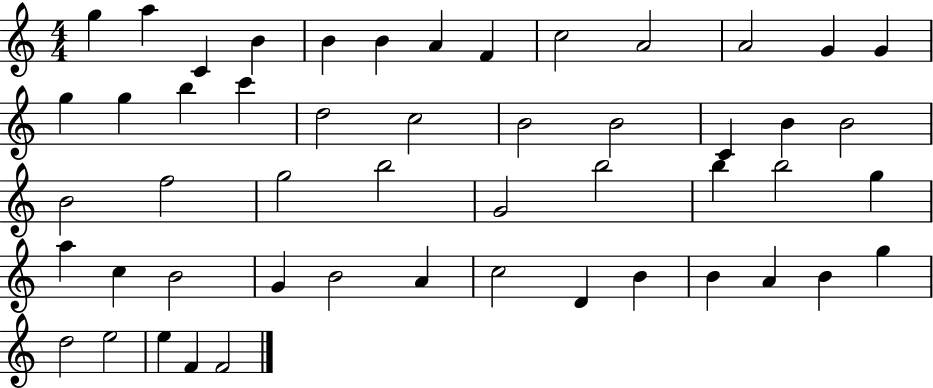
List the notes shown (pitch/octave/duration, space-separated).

G5/q A5/q C4/q B4/q B4/q B4/q A4/q F4/q C5/h A4/h A4/h G4/q G4/q G5/q G5/q B5/q C6/q D5/h C5/h B4/h B4/h C4/q B4/q B4/h B4/h F5/h G5/h B5/h G4/h B5/h B5/q B5/h G5/q A5/q C5/q B4/h G4/q B4/h A4/q C5/h D4/q B4/q B4/q A4/q B4/q G5/q D5/h E5/h E5/q F4/q F4/h